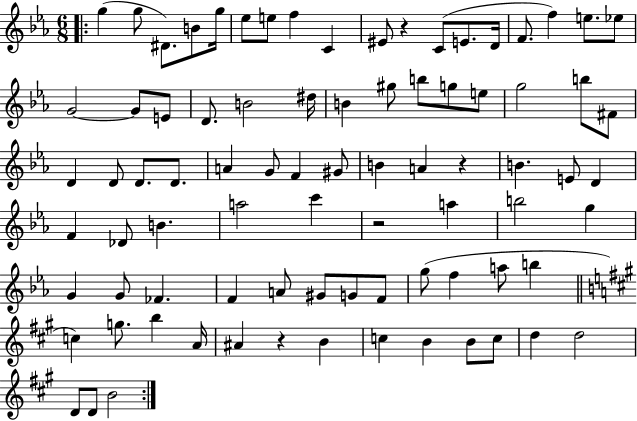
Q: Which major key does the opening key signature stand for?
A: Eb major